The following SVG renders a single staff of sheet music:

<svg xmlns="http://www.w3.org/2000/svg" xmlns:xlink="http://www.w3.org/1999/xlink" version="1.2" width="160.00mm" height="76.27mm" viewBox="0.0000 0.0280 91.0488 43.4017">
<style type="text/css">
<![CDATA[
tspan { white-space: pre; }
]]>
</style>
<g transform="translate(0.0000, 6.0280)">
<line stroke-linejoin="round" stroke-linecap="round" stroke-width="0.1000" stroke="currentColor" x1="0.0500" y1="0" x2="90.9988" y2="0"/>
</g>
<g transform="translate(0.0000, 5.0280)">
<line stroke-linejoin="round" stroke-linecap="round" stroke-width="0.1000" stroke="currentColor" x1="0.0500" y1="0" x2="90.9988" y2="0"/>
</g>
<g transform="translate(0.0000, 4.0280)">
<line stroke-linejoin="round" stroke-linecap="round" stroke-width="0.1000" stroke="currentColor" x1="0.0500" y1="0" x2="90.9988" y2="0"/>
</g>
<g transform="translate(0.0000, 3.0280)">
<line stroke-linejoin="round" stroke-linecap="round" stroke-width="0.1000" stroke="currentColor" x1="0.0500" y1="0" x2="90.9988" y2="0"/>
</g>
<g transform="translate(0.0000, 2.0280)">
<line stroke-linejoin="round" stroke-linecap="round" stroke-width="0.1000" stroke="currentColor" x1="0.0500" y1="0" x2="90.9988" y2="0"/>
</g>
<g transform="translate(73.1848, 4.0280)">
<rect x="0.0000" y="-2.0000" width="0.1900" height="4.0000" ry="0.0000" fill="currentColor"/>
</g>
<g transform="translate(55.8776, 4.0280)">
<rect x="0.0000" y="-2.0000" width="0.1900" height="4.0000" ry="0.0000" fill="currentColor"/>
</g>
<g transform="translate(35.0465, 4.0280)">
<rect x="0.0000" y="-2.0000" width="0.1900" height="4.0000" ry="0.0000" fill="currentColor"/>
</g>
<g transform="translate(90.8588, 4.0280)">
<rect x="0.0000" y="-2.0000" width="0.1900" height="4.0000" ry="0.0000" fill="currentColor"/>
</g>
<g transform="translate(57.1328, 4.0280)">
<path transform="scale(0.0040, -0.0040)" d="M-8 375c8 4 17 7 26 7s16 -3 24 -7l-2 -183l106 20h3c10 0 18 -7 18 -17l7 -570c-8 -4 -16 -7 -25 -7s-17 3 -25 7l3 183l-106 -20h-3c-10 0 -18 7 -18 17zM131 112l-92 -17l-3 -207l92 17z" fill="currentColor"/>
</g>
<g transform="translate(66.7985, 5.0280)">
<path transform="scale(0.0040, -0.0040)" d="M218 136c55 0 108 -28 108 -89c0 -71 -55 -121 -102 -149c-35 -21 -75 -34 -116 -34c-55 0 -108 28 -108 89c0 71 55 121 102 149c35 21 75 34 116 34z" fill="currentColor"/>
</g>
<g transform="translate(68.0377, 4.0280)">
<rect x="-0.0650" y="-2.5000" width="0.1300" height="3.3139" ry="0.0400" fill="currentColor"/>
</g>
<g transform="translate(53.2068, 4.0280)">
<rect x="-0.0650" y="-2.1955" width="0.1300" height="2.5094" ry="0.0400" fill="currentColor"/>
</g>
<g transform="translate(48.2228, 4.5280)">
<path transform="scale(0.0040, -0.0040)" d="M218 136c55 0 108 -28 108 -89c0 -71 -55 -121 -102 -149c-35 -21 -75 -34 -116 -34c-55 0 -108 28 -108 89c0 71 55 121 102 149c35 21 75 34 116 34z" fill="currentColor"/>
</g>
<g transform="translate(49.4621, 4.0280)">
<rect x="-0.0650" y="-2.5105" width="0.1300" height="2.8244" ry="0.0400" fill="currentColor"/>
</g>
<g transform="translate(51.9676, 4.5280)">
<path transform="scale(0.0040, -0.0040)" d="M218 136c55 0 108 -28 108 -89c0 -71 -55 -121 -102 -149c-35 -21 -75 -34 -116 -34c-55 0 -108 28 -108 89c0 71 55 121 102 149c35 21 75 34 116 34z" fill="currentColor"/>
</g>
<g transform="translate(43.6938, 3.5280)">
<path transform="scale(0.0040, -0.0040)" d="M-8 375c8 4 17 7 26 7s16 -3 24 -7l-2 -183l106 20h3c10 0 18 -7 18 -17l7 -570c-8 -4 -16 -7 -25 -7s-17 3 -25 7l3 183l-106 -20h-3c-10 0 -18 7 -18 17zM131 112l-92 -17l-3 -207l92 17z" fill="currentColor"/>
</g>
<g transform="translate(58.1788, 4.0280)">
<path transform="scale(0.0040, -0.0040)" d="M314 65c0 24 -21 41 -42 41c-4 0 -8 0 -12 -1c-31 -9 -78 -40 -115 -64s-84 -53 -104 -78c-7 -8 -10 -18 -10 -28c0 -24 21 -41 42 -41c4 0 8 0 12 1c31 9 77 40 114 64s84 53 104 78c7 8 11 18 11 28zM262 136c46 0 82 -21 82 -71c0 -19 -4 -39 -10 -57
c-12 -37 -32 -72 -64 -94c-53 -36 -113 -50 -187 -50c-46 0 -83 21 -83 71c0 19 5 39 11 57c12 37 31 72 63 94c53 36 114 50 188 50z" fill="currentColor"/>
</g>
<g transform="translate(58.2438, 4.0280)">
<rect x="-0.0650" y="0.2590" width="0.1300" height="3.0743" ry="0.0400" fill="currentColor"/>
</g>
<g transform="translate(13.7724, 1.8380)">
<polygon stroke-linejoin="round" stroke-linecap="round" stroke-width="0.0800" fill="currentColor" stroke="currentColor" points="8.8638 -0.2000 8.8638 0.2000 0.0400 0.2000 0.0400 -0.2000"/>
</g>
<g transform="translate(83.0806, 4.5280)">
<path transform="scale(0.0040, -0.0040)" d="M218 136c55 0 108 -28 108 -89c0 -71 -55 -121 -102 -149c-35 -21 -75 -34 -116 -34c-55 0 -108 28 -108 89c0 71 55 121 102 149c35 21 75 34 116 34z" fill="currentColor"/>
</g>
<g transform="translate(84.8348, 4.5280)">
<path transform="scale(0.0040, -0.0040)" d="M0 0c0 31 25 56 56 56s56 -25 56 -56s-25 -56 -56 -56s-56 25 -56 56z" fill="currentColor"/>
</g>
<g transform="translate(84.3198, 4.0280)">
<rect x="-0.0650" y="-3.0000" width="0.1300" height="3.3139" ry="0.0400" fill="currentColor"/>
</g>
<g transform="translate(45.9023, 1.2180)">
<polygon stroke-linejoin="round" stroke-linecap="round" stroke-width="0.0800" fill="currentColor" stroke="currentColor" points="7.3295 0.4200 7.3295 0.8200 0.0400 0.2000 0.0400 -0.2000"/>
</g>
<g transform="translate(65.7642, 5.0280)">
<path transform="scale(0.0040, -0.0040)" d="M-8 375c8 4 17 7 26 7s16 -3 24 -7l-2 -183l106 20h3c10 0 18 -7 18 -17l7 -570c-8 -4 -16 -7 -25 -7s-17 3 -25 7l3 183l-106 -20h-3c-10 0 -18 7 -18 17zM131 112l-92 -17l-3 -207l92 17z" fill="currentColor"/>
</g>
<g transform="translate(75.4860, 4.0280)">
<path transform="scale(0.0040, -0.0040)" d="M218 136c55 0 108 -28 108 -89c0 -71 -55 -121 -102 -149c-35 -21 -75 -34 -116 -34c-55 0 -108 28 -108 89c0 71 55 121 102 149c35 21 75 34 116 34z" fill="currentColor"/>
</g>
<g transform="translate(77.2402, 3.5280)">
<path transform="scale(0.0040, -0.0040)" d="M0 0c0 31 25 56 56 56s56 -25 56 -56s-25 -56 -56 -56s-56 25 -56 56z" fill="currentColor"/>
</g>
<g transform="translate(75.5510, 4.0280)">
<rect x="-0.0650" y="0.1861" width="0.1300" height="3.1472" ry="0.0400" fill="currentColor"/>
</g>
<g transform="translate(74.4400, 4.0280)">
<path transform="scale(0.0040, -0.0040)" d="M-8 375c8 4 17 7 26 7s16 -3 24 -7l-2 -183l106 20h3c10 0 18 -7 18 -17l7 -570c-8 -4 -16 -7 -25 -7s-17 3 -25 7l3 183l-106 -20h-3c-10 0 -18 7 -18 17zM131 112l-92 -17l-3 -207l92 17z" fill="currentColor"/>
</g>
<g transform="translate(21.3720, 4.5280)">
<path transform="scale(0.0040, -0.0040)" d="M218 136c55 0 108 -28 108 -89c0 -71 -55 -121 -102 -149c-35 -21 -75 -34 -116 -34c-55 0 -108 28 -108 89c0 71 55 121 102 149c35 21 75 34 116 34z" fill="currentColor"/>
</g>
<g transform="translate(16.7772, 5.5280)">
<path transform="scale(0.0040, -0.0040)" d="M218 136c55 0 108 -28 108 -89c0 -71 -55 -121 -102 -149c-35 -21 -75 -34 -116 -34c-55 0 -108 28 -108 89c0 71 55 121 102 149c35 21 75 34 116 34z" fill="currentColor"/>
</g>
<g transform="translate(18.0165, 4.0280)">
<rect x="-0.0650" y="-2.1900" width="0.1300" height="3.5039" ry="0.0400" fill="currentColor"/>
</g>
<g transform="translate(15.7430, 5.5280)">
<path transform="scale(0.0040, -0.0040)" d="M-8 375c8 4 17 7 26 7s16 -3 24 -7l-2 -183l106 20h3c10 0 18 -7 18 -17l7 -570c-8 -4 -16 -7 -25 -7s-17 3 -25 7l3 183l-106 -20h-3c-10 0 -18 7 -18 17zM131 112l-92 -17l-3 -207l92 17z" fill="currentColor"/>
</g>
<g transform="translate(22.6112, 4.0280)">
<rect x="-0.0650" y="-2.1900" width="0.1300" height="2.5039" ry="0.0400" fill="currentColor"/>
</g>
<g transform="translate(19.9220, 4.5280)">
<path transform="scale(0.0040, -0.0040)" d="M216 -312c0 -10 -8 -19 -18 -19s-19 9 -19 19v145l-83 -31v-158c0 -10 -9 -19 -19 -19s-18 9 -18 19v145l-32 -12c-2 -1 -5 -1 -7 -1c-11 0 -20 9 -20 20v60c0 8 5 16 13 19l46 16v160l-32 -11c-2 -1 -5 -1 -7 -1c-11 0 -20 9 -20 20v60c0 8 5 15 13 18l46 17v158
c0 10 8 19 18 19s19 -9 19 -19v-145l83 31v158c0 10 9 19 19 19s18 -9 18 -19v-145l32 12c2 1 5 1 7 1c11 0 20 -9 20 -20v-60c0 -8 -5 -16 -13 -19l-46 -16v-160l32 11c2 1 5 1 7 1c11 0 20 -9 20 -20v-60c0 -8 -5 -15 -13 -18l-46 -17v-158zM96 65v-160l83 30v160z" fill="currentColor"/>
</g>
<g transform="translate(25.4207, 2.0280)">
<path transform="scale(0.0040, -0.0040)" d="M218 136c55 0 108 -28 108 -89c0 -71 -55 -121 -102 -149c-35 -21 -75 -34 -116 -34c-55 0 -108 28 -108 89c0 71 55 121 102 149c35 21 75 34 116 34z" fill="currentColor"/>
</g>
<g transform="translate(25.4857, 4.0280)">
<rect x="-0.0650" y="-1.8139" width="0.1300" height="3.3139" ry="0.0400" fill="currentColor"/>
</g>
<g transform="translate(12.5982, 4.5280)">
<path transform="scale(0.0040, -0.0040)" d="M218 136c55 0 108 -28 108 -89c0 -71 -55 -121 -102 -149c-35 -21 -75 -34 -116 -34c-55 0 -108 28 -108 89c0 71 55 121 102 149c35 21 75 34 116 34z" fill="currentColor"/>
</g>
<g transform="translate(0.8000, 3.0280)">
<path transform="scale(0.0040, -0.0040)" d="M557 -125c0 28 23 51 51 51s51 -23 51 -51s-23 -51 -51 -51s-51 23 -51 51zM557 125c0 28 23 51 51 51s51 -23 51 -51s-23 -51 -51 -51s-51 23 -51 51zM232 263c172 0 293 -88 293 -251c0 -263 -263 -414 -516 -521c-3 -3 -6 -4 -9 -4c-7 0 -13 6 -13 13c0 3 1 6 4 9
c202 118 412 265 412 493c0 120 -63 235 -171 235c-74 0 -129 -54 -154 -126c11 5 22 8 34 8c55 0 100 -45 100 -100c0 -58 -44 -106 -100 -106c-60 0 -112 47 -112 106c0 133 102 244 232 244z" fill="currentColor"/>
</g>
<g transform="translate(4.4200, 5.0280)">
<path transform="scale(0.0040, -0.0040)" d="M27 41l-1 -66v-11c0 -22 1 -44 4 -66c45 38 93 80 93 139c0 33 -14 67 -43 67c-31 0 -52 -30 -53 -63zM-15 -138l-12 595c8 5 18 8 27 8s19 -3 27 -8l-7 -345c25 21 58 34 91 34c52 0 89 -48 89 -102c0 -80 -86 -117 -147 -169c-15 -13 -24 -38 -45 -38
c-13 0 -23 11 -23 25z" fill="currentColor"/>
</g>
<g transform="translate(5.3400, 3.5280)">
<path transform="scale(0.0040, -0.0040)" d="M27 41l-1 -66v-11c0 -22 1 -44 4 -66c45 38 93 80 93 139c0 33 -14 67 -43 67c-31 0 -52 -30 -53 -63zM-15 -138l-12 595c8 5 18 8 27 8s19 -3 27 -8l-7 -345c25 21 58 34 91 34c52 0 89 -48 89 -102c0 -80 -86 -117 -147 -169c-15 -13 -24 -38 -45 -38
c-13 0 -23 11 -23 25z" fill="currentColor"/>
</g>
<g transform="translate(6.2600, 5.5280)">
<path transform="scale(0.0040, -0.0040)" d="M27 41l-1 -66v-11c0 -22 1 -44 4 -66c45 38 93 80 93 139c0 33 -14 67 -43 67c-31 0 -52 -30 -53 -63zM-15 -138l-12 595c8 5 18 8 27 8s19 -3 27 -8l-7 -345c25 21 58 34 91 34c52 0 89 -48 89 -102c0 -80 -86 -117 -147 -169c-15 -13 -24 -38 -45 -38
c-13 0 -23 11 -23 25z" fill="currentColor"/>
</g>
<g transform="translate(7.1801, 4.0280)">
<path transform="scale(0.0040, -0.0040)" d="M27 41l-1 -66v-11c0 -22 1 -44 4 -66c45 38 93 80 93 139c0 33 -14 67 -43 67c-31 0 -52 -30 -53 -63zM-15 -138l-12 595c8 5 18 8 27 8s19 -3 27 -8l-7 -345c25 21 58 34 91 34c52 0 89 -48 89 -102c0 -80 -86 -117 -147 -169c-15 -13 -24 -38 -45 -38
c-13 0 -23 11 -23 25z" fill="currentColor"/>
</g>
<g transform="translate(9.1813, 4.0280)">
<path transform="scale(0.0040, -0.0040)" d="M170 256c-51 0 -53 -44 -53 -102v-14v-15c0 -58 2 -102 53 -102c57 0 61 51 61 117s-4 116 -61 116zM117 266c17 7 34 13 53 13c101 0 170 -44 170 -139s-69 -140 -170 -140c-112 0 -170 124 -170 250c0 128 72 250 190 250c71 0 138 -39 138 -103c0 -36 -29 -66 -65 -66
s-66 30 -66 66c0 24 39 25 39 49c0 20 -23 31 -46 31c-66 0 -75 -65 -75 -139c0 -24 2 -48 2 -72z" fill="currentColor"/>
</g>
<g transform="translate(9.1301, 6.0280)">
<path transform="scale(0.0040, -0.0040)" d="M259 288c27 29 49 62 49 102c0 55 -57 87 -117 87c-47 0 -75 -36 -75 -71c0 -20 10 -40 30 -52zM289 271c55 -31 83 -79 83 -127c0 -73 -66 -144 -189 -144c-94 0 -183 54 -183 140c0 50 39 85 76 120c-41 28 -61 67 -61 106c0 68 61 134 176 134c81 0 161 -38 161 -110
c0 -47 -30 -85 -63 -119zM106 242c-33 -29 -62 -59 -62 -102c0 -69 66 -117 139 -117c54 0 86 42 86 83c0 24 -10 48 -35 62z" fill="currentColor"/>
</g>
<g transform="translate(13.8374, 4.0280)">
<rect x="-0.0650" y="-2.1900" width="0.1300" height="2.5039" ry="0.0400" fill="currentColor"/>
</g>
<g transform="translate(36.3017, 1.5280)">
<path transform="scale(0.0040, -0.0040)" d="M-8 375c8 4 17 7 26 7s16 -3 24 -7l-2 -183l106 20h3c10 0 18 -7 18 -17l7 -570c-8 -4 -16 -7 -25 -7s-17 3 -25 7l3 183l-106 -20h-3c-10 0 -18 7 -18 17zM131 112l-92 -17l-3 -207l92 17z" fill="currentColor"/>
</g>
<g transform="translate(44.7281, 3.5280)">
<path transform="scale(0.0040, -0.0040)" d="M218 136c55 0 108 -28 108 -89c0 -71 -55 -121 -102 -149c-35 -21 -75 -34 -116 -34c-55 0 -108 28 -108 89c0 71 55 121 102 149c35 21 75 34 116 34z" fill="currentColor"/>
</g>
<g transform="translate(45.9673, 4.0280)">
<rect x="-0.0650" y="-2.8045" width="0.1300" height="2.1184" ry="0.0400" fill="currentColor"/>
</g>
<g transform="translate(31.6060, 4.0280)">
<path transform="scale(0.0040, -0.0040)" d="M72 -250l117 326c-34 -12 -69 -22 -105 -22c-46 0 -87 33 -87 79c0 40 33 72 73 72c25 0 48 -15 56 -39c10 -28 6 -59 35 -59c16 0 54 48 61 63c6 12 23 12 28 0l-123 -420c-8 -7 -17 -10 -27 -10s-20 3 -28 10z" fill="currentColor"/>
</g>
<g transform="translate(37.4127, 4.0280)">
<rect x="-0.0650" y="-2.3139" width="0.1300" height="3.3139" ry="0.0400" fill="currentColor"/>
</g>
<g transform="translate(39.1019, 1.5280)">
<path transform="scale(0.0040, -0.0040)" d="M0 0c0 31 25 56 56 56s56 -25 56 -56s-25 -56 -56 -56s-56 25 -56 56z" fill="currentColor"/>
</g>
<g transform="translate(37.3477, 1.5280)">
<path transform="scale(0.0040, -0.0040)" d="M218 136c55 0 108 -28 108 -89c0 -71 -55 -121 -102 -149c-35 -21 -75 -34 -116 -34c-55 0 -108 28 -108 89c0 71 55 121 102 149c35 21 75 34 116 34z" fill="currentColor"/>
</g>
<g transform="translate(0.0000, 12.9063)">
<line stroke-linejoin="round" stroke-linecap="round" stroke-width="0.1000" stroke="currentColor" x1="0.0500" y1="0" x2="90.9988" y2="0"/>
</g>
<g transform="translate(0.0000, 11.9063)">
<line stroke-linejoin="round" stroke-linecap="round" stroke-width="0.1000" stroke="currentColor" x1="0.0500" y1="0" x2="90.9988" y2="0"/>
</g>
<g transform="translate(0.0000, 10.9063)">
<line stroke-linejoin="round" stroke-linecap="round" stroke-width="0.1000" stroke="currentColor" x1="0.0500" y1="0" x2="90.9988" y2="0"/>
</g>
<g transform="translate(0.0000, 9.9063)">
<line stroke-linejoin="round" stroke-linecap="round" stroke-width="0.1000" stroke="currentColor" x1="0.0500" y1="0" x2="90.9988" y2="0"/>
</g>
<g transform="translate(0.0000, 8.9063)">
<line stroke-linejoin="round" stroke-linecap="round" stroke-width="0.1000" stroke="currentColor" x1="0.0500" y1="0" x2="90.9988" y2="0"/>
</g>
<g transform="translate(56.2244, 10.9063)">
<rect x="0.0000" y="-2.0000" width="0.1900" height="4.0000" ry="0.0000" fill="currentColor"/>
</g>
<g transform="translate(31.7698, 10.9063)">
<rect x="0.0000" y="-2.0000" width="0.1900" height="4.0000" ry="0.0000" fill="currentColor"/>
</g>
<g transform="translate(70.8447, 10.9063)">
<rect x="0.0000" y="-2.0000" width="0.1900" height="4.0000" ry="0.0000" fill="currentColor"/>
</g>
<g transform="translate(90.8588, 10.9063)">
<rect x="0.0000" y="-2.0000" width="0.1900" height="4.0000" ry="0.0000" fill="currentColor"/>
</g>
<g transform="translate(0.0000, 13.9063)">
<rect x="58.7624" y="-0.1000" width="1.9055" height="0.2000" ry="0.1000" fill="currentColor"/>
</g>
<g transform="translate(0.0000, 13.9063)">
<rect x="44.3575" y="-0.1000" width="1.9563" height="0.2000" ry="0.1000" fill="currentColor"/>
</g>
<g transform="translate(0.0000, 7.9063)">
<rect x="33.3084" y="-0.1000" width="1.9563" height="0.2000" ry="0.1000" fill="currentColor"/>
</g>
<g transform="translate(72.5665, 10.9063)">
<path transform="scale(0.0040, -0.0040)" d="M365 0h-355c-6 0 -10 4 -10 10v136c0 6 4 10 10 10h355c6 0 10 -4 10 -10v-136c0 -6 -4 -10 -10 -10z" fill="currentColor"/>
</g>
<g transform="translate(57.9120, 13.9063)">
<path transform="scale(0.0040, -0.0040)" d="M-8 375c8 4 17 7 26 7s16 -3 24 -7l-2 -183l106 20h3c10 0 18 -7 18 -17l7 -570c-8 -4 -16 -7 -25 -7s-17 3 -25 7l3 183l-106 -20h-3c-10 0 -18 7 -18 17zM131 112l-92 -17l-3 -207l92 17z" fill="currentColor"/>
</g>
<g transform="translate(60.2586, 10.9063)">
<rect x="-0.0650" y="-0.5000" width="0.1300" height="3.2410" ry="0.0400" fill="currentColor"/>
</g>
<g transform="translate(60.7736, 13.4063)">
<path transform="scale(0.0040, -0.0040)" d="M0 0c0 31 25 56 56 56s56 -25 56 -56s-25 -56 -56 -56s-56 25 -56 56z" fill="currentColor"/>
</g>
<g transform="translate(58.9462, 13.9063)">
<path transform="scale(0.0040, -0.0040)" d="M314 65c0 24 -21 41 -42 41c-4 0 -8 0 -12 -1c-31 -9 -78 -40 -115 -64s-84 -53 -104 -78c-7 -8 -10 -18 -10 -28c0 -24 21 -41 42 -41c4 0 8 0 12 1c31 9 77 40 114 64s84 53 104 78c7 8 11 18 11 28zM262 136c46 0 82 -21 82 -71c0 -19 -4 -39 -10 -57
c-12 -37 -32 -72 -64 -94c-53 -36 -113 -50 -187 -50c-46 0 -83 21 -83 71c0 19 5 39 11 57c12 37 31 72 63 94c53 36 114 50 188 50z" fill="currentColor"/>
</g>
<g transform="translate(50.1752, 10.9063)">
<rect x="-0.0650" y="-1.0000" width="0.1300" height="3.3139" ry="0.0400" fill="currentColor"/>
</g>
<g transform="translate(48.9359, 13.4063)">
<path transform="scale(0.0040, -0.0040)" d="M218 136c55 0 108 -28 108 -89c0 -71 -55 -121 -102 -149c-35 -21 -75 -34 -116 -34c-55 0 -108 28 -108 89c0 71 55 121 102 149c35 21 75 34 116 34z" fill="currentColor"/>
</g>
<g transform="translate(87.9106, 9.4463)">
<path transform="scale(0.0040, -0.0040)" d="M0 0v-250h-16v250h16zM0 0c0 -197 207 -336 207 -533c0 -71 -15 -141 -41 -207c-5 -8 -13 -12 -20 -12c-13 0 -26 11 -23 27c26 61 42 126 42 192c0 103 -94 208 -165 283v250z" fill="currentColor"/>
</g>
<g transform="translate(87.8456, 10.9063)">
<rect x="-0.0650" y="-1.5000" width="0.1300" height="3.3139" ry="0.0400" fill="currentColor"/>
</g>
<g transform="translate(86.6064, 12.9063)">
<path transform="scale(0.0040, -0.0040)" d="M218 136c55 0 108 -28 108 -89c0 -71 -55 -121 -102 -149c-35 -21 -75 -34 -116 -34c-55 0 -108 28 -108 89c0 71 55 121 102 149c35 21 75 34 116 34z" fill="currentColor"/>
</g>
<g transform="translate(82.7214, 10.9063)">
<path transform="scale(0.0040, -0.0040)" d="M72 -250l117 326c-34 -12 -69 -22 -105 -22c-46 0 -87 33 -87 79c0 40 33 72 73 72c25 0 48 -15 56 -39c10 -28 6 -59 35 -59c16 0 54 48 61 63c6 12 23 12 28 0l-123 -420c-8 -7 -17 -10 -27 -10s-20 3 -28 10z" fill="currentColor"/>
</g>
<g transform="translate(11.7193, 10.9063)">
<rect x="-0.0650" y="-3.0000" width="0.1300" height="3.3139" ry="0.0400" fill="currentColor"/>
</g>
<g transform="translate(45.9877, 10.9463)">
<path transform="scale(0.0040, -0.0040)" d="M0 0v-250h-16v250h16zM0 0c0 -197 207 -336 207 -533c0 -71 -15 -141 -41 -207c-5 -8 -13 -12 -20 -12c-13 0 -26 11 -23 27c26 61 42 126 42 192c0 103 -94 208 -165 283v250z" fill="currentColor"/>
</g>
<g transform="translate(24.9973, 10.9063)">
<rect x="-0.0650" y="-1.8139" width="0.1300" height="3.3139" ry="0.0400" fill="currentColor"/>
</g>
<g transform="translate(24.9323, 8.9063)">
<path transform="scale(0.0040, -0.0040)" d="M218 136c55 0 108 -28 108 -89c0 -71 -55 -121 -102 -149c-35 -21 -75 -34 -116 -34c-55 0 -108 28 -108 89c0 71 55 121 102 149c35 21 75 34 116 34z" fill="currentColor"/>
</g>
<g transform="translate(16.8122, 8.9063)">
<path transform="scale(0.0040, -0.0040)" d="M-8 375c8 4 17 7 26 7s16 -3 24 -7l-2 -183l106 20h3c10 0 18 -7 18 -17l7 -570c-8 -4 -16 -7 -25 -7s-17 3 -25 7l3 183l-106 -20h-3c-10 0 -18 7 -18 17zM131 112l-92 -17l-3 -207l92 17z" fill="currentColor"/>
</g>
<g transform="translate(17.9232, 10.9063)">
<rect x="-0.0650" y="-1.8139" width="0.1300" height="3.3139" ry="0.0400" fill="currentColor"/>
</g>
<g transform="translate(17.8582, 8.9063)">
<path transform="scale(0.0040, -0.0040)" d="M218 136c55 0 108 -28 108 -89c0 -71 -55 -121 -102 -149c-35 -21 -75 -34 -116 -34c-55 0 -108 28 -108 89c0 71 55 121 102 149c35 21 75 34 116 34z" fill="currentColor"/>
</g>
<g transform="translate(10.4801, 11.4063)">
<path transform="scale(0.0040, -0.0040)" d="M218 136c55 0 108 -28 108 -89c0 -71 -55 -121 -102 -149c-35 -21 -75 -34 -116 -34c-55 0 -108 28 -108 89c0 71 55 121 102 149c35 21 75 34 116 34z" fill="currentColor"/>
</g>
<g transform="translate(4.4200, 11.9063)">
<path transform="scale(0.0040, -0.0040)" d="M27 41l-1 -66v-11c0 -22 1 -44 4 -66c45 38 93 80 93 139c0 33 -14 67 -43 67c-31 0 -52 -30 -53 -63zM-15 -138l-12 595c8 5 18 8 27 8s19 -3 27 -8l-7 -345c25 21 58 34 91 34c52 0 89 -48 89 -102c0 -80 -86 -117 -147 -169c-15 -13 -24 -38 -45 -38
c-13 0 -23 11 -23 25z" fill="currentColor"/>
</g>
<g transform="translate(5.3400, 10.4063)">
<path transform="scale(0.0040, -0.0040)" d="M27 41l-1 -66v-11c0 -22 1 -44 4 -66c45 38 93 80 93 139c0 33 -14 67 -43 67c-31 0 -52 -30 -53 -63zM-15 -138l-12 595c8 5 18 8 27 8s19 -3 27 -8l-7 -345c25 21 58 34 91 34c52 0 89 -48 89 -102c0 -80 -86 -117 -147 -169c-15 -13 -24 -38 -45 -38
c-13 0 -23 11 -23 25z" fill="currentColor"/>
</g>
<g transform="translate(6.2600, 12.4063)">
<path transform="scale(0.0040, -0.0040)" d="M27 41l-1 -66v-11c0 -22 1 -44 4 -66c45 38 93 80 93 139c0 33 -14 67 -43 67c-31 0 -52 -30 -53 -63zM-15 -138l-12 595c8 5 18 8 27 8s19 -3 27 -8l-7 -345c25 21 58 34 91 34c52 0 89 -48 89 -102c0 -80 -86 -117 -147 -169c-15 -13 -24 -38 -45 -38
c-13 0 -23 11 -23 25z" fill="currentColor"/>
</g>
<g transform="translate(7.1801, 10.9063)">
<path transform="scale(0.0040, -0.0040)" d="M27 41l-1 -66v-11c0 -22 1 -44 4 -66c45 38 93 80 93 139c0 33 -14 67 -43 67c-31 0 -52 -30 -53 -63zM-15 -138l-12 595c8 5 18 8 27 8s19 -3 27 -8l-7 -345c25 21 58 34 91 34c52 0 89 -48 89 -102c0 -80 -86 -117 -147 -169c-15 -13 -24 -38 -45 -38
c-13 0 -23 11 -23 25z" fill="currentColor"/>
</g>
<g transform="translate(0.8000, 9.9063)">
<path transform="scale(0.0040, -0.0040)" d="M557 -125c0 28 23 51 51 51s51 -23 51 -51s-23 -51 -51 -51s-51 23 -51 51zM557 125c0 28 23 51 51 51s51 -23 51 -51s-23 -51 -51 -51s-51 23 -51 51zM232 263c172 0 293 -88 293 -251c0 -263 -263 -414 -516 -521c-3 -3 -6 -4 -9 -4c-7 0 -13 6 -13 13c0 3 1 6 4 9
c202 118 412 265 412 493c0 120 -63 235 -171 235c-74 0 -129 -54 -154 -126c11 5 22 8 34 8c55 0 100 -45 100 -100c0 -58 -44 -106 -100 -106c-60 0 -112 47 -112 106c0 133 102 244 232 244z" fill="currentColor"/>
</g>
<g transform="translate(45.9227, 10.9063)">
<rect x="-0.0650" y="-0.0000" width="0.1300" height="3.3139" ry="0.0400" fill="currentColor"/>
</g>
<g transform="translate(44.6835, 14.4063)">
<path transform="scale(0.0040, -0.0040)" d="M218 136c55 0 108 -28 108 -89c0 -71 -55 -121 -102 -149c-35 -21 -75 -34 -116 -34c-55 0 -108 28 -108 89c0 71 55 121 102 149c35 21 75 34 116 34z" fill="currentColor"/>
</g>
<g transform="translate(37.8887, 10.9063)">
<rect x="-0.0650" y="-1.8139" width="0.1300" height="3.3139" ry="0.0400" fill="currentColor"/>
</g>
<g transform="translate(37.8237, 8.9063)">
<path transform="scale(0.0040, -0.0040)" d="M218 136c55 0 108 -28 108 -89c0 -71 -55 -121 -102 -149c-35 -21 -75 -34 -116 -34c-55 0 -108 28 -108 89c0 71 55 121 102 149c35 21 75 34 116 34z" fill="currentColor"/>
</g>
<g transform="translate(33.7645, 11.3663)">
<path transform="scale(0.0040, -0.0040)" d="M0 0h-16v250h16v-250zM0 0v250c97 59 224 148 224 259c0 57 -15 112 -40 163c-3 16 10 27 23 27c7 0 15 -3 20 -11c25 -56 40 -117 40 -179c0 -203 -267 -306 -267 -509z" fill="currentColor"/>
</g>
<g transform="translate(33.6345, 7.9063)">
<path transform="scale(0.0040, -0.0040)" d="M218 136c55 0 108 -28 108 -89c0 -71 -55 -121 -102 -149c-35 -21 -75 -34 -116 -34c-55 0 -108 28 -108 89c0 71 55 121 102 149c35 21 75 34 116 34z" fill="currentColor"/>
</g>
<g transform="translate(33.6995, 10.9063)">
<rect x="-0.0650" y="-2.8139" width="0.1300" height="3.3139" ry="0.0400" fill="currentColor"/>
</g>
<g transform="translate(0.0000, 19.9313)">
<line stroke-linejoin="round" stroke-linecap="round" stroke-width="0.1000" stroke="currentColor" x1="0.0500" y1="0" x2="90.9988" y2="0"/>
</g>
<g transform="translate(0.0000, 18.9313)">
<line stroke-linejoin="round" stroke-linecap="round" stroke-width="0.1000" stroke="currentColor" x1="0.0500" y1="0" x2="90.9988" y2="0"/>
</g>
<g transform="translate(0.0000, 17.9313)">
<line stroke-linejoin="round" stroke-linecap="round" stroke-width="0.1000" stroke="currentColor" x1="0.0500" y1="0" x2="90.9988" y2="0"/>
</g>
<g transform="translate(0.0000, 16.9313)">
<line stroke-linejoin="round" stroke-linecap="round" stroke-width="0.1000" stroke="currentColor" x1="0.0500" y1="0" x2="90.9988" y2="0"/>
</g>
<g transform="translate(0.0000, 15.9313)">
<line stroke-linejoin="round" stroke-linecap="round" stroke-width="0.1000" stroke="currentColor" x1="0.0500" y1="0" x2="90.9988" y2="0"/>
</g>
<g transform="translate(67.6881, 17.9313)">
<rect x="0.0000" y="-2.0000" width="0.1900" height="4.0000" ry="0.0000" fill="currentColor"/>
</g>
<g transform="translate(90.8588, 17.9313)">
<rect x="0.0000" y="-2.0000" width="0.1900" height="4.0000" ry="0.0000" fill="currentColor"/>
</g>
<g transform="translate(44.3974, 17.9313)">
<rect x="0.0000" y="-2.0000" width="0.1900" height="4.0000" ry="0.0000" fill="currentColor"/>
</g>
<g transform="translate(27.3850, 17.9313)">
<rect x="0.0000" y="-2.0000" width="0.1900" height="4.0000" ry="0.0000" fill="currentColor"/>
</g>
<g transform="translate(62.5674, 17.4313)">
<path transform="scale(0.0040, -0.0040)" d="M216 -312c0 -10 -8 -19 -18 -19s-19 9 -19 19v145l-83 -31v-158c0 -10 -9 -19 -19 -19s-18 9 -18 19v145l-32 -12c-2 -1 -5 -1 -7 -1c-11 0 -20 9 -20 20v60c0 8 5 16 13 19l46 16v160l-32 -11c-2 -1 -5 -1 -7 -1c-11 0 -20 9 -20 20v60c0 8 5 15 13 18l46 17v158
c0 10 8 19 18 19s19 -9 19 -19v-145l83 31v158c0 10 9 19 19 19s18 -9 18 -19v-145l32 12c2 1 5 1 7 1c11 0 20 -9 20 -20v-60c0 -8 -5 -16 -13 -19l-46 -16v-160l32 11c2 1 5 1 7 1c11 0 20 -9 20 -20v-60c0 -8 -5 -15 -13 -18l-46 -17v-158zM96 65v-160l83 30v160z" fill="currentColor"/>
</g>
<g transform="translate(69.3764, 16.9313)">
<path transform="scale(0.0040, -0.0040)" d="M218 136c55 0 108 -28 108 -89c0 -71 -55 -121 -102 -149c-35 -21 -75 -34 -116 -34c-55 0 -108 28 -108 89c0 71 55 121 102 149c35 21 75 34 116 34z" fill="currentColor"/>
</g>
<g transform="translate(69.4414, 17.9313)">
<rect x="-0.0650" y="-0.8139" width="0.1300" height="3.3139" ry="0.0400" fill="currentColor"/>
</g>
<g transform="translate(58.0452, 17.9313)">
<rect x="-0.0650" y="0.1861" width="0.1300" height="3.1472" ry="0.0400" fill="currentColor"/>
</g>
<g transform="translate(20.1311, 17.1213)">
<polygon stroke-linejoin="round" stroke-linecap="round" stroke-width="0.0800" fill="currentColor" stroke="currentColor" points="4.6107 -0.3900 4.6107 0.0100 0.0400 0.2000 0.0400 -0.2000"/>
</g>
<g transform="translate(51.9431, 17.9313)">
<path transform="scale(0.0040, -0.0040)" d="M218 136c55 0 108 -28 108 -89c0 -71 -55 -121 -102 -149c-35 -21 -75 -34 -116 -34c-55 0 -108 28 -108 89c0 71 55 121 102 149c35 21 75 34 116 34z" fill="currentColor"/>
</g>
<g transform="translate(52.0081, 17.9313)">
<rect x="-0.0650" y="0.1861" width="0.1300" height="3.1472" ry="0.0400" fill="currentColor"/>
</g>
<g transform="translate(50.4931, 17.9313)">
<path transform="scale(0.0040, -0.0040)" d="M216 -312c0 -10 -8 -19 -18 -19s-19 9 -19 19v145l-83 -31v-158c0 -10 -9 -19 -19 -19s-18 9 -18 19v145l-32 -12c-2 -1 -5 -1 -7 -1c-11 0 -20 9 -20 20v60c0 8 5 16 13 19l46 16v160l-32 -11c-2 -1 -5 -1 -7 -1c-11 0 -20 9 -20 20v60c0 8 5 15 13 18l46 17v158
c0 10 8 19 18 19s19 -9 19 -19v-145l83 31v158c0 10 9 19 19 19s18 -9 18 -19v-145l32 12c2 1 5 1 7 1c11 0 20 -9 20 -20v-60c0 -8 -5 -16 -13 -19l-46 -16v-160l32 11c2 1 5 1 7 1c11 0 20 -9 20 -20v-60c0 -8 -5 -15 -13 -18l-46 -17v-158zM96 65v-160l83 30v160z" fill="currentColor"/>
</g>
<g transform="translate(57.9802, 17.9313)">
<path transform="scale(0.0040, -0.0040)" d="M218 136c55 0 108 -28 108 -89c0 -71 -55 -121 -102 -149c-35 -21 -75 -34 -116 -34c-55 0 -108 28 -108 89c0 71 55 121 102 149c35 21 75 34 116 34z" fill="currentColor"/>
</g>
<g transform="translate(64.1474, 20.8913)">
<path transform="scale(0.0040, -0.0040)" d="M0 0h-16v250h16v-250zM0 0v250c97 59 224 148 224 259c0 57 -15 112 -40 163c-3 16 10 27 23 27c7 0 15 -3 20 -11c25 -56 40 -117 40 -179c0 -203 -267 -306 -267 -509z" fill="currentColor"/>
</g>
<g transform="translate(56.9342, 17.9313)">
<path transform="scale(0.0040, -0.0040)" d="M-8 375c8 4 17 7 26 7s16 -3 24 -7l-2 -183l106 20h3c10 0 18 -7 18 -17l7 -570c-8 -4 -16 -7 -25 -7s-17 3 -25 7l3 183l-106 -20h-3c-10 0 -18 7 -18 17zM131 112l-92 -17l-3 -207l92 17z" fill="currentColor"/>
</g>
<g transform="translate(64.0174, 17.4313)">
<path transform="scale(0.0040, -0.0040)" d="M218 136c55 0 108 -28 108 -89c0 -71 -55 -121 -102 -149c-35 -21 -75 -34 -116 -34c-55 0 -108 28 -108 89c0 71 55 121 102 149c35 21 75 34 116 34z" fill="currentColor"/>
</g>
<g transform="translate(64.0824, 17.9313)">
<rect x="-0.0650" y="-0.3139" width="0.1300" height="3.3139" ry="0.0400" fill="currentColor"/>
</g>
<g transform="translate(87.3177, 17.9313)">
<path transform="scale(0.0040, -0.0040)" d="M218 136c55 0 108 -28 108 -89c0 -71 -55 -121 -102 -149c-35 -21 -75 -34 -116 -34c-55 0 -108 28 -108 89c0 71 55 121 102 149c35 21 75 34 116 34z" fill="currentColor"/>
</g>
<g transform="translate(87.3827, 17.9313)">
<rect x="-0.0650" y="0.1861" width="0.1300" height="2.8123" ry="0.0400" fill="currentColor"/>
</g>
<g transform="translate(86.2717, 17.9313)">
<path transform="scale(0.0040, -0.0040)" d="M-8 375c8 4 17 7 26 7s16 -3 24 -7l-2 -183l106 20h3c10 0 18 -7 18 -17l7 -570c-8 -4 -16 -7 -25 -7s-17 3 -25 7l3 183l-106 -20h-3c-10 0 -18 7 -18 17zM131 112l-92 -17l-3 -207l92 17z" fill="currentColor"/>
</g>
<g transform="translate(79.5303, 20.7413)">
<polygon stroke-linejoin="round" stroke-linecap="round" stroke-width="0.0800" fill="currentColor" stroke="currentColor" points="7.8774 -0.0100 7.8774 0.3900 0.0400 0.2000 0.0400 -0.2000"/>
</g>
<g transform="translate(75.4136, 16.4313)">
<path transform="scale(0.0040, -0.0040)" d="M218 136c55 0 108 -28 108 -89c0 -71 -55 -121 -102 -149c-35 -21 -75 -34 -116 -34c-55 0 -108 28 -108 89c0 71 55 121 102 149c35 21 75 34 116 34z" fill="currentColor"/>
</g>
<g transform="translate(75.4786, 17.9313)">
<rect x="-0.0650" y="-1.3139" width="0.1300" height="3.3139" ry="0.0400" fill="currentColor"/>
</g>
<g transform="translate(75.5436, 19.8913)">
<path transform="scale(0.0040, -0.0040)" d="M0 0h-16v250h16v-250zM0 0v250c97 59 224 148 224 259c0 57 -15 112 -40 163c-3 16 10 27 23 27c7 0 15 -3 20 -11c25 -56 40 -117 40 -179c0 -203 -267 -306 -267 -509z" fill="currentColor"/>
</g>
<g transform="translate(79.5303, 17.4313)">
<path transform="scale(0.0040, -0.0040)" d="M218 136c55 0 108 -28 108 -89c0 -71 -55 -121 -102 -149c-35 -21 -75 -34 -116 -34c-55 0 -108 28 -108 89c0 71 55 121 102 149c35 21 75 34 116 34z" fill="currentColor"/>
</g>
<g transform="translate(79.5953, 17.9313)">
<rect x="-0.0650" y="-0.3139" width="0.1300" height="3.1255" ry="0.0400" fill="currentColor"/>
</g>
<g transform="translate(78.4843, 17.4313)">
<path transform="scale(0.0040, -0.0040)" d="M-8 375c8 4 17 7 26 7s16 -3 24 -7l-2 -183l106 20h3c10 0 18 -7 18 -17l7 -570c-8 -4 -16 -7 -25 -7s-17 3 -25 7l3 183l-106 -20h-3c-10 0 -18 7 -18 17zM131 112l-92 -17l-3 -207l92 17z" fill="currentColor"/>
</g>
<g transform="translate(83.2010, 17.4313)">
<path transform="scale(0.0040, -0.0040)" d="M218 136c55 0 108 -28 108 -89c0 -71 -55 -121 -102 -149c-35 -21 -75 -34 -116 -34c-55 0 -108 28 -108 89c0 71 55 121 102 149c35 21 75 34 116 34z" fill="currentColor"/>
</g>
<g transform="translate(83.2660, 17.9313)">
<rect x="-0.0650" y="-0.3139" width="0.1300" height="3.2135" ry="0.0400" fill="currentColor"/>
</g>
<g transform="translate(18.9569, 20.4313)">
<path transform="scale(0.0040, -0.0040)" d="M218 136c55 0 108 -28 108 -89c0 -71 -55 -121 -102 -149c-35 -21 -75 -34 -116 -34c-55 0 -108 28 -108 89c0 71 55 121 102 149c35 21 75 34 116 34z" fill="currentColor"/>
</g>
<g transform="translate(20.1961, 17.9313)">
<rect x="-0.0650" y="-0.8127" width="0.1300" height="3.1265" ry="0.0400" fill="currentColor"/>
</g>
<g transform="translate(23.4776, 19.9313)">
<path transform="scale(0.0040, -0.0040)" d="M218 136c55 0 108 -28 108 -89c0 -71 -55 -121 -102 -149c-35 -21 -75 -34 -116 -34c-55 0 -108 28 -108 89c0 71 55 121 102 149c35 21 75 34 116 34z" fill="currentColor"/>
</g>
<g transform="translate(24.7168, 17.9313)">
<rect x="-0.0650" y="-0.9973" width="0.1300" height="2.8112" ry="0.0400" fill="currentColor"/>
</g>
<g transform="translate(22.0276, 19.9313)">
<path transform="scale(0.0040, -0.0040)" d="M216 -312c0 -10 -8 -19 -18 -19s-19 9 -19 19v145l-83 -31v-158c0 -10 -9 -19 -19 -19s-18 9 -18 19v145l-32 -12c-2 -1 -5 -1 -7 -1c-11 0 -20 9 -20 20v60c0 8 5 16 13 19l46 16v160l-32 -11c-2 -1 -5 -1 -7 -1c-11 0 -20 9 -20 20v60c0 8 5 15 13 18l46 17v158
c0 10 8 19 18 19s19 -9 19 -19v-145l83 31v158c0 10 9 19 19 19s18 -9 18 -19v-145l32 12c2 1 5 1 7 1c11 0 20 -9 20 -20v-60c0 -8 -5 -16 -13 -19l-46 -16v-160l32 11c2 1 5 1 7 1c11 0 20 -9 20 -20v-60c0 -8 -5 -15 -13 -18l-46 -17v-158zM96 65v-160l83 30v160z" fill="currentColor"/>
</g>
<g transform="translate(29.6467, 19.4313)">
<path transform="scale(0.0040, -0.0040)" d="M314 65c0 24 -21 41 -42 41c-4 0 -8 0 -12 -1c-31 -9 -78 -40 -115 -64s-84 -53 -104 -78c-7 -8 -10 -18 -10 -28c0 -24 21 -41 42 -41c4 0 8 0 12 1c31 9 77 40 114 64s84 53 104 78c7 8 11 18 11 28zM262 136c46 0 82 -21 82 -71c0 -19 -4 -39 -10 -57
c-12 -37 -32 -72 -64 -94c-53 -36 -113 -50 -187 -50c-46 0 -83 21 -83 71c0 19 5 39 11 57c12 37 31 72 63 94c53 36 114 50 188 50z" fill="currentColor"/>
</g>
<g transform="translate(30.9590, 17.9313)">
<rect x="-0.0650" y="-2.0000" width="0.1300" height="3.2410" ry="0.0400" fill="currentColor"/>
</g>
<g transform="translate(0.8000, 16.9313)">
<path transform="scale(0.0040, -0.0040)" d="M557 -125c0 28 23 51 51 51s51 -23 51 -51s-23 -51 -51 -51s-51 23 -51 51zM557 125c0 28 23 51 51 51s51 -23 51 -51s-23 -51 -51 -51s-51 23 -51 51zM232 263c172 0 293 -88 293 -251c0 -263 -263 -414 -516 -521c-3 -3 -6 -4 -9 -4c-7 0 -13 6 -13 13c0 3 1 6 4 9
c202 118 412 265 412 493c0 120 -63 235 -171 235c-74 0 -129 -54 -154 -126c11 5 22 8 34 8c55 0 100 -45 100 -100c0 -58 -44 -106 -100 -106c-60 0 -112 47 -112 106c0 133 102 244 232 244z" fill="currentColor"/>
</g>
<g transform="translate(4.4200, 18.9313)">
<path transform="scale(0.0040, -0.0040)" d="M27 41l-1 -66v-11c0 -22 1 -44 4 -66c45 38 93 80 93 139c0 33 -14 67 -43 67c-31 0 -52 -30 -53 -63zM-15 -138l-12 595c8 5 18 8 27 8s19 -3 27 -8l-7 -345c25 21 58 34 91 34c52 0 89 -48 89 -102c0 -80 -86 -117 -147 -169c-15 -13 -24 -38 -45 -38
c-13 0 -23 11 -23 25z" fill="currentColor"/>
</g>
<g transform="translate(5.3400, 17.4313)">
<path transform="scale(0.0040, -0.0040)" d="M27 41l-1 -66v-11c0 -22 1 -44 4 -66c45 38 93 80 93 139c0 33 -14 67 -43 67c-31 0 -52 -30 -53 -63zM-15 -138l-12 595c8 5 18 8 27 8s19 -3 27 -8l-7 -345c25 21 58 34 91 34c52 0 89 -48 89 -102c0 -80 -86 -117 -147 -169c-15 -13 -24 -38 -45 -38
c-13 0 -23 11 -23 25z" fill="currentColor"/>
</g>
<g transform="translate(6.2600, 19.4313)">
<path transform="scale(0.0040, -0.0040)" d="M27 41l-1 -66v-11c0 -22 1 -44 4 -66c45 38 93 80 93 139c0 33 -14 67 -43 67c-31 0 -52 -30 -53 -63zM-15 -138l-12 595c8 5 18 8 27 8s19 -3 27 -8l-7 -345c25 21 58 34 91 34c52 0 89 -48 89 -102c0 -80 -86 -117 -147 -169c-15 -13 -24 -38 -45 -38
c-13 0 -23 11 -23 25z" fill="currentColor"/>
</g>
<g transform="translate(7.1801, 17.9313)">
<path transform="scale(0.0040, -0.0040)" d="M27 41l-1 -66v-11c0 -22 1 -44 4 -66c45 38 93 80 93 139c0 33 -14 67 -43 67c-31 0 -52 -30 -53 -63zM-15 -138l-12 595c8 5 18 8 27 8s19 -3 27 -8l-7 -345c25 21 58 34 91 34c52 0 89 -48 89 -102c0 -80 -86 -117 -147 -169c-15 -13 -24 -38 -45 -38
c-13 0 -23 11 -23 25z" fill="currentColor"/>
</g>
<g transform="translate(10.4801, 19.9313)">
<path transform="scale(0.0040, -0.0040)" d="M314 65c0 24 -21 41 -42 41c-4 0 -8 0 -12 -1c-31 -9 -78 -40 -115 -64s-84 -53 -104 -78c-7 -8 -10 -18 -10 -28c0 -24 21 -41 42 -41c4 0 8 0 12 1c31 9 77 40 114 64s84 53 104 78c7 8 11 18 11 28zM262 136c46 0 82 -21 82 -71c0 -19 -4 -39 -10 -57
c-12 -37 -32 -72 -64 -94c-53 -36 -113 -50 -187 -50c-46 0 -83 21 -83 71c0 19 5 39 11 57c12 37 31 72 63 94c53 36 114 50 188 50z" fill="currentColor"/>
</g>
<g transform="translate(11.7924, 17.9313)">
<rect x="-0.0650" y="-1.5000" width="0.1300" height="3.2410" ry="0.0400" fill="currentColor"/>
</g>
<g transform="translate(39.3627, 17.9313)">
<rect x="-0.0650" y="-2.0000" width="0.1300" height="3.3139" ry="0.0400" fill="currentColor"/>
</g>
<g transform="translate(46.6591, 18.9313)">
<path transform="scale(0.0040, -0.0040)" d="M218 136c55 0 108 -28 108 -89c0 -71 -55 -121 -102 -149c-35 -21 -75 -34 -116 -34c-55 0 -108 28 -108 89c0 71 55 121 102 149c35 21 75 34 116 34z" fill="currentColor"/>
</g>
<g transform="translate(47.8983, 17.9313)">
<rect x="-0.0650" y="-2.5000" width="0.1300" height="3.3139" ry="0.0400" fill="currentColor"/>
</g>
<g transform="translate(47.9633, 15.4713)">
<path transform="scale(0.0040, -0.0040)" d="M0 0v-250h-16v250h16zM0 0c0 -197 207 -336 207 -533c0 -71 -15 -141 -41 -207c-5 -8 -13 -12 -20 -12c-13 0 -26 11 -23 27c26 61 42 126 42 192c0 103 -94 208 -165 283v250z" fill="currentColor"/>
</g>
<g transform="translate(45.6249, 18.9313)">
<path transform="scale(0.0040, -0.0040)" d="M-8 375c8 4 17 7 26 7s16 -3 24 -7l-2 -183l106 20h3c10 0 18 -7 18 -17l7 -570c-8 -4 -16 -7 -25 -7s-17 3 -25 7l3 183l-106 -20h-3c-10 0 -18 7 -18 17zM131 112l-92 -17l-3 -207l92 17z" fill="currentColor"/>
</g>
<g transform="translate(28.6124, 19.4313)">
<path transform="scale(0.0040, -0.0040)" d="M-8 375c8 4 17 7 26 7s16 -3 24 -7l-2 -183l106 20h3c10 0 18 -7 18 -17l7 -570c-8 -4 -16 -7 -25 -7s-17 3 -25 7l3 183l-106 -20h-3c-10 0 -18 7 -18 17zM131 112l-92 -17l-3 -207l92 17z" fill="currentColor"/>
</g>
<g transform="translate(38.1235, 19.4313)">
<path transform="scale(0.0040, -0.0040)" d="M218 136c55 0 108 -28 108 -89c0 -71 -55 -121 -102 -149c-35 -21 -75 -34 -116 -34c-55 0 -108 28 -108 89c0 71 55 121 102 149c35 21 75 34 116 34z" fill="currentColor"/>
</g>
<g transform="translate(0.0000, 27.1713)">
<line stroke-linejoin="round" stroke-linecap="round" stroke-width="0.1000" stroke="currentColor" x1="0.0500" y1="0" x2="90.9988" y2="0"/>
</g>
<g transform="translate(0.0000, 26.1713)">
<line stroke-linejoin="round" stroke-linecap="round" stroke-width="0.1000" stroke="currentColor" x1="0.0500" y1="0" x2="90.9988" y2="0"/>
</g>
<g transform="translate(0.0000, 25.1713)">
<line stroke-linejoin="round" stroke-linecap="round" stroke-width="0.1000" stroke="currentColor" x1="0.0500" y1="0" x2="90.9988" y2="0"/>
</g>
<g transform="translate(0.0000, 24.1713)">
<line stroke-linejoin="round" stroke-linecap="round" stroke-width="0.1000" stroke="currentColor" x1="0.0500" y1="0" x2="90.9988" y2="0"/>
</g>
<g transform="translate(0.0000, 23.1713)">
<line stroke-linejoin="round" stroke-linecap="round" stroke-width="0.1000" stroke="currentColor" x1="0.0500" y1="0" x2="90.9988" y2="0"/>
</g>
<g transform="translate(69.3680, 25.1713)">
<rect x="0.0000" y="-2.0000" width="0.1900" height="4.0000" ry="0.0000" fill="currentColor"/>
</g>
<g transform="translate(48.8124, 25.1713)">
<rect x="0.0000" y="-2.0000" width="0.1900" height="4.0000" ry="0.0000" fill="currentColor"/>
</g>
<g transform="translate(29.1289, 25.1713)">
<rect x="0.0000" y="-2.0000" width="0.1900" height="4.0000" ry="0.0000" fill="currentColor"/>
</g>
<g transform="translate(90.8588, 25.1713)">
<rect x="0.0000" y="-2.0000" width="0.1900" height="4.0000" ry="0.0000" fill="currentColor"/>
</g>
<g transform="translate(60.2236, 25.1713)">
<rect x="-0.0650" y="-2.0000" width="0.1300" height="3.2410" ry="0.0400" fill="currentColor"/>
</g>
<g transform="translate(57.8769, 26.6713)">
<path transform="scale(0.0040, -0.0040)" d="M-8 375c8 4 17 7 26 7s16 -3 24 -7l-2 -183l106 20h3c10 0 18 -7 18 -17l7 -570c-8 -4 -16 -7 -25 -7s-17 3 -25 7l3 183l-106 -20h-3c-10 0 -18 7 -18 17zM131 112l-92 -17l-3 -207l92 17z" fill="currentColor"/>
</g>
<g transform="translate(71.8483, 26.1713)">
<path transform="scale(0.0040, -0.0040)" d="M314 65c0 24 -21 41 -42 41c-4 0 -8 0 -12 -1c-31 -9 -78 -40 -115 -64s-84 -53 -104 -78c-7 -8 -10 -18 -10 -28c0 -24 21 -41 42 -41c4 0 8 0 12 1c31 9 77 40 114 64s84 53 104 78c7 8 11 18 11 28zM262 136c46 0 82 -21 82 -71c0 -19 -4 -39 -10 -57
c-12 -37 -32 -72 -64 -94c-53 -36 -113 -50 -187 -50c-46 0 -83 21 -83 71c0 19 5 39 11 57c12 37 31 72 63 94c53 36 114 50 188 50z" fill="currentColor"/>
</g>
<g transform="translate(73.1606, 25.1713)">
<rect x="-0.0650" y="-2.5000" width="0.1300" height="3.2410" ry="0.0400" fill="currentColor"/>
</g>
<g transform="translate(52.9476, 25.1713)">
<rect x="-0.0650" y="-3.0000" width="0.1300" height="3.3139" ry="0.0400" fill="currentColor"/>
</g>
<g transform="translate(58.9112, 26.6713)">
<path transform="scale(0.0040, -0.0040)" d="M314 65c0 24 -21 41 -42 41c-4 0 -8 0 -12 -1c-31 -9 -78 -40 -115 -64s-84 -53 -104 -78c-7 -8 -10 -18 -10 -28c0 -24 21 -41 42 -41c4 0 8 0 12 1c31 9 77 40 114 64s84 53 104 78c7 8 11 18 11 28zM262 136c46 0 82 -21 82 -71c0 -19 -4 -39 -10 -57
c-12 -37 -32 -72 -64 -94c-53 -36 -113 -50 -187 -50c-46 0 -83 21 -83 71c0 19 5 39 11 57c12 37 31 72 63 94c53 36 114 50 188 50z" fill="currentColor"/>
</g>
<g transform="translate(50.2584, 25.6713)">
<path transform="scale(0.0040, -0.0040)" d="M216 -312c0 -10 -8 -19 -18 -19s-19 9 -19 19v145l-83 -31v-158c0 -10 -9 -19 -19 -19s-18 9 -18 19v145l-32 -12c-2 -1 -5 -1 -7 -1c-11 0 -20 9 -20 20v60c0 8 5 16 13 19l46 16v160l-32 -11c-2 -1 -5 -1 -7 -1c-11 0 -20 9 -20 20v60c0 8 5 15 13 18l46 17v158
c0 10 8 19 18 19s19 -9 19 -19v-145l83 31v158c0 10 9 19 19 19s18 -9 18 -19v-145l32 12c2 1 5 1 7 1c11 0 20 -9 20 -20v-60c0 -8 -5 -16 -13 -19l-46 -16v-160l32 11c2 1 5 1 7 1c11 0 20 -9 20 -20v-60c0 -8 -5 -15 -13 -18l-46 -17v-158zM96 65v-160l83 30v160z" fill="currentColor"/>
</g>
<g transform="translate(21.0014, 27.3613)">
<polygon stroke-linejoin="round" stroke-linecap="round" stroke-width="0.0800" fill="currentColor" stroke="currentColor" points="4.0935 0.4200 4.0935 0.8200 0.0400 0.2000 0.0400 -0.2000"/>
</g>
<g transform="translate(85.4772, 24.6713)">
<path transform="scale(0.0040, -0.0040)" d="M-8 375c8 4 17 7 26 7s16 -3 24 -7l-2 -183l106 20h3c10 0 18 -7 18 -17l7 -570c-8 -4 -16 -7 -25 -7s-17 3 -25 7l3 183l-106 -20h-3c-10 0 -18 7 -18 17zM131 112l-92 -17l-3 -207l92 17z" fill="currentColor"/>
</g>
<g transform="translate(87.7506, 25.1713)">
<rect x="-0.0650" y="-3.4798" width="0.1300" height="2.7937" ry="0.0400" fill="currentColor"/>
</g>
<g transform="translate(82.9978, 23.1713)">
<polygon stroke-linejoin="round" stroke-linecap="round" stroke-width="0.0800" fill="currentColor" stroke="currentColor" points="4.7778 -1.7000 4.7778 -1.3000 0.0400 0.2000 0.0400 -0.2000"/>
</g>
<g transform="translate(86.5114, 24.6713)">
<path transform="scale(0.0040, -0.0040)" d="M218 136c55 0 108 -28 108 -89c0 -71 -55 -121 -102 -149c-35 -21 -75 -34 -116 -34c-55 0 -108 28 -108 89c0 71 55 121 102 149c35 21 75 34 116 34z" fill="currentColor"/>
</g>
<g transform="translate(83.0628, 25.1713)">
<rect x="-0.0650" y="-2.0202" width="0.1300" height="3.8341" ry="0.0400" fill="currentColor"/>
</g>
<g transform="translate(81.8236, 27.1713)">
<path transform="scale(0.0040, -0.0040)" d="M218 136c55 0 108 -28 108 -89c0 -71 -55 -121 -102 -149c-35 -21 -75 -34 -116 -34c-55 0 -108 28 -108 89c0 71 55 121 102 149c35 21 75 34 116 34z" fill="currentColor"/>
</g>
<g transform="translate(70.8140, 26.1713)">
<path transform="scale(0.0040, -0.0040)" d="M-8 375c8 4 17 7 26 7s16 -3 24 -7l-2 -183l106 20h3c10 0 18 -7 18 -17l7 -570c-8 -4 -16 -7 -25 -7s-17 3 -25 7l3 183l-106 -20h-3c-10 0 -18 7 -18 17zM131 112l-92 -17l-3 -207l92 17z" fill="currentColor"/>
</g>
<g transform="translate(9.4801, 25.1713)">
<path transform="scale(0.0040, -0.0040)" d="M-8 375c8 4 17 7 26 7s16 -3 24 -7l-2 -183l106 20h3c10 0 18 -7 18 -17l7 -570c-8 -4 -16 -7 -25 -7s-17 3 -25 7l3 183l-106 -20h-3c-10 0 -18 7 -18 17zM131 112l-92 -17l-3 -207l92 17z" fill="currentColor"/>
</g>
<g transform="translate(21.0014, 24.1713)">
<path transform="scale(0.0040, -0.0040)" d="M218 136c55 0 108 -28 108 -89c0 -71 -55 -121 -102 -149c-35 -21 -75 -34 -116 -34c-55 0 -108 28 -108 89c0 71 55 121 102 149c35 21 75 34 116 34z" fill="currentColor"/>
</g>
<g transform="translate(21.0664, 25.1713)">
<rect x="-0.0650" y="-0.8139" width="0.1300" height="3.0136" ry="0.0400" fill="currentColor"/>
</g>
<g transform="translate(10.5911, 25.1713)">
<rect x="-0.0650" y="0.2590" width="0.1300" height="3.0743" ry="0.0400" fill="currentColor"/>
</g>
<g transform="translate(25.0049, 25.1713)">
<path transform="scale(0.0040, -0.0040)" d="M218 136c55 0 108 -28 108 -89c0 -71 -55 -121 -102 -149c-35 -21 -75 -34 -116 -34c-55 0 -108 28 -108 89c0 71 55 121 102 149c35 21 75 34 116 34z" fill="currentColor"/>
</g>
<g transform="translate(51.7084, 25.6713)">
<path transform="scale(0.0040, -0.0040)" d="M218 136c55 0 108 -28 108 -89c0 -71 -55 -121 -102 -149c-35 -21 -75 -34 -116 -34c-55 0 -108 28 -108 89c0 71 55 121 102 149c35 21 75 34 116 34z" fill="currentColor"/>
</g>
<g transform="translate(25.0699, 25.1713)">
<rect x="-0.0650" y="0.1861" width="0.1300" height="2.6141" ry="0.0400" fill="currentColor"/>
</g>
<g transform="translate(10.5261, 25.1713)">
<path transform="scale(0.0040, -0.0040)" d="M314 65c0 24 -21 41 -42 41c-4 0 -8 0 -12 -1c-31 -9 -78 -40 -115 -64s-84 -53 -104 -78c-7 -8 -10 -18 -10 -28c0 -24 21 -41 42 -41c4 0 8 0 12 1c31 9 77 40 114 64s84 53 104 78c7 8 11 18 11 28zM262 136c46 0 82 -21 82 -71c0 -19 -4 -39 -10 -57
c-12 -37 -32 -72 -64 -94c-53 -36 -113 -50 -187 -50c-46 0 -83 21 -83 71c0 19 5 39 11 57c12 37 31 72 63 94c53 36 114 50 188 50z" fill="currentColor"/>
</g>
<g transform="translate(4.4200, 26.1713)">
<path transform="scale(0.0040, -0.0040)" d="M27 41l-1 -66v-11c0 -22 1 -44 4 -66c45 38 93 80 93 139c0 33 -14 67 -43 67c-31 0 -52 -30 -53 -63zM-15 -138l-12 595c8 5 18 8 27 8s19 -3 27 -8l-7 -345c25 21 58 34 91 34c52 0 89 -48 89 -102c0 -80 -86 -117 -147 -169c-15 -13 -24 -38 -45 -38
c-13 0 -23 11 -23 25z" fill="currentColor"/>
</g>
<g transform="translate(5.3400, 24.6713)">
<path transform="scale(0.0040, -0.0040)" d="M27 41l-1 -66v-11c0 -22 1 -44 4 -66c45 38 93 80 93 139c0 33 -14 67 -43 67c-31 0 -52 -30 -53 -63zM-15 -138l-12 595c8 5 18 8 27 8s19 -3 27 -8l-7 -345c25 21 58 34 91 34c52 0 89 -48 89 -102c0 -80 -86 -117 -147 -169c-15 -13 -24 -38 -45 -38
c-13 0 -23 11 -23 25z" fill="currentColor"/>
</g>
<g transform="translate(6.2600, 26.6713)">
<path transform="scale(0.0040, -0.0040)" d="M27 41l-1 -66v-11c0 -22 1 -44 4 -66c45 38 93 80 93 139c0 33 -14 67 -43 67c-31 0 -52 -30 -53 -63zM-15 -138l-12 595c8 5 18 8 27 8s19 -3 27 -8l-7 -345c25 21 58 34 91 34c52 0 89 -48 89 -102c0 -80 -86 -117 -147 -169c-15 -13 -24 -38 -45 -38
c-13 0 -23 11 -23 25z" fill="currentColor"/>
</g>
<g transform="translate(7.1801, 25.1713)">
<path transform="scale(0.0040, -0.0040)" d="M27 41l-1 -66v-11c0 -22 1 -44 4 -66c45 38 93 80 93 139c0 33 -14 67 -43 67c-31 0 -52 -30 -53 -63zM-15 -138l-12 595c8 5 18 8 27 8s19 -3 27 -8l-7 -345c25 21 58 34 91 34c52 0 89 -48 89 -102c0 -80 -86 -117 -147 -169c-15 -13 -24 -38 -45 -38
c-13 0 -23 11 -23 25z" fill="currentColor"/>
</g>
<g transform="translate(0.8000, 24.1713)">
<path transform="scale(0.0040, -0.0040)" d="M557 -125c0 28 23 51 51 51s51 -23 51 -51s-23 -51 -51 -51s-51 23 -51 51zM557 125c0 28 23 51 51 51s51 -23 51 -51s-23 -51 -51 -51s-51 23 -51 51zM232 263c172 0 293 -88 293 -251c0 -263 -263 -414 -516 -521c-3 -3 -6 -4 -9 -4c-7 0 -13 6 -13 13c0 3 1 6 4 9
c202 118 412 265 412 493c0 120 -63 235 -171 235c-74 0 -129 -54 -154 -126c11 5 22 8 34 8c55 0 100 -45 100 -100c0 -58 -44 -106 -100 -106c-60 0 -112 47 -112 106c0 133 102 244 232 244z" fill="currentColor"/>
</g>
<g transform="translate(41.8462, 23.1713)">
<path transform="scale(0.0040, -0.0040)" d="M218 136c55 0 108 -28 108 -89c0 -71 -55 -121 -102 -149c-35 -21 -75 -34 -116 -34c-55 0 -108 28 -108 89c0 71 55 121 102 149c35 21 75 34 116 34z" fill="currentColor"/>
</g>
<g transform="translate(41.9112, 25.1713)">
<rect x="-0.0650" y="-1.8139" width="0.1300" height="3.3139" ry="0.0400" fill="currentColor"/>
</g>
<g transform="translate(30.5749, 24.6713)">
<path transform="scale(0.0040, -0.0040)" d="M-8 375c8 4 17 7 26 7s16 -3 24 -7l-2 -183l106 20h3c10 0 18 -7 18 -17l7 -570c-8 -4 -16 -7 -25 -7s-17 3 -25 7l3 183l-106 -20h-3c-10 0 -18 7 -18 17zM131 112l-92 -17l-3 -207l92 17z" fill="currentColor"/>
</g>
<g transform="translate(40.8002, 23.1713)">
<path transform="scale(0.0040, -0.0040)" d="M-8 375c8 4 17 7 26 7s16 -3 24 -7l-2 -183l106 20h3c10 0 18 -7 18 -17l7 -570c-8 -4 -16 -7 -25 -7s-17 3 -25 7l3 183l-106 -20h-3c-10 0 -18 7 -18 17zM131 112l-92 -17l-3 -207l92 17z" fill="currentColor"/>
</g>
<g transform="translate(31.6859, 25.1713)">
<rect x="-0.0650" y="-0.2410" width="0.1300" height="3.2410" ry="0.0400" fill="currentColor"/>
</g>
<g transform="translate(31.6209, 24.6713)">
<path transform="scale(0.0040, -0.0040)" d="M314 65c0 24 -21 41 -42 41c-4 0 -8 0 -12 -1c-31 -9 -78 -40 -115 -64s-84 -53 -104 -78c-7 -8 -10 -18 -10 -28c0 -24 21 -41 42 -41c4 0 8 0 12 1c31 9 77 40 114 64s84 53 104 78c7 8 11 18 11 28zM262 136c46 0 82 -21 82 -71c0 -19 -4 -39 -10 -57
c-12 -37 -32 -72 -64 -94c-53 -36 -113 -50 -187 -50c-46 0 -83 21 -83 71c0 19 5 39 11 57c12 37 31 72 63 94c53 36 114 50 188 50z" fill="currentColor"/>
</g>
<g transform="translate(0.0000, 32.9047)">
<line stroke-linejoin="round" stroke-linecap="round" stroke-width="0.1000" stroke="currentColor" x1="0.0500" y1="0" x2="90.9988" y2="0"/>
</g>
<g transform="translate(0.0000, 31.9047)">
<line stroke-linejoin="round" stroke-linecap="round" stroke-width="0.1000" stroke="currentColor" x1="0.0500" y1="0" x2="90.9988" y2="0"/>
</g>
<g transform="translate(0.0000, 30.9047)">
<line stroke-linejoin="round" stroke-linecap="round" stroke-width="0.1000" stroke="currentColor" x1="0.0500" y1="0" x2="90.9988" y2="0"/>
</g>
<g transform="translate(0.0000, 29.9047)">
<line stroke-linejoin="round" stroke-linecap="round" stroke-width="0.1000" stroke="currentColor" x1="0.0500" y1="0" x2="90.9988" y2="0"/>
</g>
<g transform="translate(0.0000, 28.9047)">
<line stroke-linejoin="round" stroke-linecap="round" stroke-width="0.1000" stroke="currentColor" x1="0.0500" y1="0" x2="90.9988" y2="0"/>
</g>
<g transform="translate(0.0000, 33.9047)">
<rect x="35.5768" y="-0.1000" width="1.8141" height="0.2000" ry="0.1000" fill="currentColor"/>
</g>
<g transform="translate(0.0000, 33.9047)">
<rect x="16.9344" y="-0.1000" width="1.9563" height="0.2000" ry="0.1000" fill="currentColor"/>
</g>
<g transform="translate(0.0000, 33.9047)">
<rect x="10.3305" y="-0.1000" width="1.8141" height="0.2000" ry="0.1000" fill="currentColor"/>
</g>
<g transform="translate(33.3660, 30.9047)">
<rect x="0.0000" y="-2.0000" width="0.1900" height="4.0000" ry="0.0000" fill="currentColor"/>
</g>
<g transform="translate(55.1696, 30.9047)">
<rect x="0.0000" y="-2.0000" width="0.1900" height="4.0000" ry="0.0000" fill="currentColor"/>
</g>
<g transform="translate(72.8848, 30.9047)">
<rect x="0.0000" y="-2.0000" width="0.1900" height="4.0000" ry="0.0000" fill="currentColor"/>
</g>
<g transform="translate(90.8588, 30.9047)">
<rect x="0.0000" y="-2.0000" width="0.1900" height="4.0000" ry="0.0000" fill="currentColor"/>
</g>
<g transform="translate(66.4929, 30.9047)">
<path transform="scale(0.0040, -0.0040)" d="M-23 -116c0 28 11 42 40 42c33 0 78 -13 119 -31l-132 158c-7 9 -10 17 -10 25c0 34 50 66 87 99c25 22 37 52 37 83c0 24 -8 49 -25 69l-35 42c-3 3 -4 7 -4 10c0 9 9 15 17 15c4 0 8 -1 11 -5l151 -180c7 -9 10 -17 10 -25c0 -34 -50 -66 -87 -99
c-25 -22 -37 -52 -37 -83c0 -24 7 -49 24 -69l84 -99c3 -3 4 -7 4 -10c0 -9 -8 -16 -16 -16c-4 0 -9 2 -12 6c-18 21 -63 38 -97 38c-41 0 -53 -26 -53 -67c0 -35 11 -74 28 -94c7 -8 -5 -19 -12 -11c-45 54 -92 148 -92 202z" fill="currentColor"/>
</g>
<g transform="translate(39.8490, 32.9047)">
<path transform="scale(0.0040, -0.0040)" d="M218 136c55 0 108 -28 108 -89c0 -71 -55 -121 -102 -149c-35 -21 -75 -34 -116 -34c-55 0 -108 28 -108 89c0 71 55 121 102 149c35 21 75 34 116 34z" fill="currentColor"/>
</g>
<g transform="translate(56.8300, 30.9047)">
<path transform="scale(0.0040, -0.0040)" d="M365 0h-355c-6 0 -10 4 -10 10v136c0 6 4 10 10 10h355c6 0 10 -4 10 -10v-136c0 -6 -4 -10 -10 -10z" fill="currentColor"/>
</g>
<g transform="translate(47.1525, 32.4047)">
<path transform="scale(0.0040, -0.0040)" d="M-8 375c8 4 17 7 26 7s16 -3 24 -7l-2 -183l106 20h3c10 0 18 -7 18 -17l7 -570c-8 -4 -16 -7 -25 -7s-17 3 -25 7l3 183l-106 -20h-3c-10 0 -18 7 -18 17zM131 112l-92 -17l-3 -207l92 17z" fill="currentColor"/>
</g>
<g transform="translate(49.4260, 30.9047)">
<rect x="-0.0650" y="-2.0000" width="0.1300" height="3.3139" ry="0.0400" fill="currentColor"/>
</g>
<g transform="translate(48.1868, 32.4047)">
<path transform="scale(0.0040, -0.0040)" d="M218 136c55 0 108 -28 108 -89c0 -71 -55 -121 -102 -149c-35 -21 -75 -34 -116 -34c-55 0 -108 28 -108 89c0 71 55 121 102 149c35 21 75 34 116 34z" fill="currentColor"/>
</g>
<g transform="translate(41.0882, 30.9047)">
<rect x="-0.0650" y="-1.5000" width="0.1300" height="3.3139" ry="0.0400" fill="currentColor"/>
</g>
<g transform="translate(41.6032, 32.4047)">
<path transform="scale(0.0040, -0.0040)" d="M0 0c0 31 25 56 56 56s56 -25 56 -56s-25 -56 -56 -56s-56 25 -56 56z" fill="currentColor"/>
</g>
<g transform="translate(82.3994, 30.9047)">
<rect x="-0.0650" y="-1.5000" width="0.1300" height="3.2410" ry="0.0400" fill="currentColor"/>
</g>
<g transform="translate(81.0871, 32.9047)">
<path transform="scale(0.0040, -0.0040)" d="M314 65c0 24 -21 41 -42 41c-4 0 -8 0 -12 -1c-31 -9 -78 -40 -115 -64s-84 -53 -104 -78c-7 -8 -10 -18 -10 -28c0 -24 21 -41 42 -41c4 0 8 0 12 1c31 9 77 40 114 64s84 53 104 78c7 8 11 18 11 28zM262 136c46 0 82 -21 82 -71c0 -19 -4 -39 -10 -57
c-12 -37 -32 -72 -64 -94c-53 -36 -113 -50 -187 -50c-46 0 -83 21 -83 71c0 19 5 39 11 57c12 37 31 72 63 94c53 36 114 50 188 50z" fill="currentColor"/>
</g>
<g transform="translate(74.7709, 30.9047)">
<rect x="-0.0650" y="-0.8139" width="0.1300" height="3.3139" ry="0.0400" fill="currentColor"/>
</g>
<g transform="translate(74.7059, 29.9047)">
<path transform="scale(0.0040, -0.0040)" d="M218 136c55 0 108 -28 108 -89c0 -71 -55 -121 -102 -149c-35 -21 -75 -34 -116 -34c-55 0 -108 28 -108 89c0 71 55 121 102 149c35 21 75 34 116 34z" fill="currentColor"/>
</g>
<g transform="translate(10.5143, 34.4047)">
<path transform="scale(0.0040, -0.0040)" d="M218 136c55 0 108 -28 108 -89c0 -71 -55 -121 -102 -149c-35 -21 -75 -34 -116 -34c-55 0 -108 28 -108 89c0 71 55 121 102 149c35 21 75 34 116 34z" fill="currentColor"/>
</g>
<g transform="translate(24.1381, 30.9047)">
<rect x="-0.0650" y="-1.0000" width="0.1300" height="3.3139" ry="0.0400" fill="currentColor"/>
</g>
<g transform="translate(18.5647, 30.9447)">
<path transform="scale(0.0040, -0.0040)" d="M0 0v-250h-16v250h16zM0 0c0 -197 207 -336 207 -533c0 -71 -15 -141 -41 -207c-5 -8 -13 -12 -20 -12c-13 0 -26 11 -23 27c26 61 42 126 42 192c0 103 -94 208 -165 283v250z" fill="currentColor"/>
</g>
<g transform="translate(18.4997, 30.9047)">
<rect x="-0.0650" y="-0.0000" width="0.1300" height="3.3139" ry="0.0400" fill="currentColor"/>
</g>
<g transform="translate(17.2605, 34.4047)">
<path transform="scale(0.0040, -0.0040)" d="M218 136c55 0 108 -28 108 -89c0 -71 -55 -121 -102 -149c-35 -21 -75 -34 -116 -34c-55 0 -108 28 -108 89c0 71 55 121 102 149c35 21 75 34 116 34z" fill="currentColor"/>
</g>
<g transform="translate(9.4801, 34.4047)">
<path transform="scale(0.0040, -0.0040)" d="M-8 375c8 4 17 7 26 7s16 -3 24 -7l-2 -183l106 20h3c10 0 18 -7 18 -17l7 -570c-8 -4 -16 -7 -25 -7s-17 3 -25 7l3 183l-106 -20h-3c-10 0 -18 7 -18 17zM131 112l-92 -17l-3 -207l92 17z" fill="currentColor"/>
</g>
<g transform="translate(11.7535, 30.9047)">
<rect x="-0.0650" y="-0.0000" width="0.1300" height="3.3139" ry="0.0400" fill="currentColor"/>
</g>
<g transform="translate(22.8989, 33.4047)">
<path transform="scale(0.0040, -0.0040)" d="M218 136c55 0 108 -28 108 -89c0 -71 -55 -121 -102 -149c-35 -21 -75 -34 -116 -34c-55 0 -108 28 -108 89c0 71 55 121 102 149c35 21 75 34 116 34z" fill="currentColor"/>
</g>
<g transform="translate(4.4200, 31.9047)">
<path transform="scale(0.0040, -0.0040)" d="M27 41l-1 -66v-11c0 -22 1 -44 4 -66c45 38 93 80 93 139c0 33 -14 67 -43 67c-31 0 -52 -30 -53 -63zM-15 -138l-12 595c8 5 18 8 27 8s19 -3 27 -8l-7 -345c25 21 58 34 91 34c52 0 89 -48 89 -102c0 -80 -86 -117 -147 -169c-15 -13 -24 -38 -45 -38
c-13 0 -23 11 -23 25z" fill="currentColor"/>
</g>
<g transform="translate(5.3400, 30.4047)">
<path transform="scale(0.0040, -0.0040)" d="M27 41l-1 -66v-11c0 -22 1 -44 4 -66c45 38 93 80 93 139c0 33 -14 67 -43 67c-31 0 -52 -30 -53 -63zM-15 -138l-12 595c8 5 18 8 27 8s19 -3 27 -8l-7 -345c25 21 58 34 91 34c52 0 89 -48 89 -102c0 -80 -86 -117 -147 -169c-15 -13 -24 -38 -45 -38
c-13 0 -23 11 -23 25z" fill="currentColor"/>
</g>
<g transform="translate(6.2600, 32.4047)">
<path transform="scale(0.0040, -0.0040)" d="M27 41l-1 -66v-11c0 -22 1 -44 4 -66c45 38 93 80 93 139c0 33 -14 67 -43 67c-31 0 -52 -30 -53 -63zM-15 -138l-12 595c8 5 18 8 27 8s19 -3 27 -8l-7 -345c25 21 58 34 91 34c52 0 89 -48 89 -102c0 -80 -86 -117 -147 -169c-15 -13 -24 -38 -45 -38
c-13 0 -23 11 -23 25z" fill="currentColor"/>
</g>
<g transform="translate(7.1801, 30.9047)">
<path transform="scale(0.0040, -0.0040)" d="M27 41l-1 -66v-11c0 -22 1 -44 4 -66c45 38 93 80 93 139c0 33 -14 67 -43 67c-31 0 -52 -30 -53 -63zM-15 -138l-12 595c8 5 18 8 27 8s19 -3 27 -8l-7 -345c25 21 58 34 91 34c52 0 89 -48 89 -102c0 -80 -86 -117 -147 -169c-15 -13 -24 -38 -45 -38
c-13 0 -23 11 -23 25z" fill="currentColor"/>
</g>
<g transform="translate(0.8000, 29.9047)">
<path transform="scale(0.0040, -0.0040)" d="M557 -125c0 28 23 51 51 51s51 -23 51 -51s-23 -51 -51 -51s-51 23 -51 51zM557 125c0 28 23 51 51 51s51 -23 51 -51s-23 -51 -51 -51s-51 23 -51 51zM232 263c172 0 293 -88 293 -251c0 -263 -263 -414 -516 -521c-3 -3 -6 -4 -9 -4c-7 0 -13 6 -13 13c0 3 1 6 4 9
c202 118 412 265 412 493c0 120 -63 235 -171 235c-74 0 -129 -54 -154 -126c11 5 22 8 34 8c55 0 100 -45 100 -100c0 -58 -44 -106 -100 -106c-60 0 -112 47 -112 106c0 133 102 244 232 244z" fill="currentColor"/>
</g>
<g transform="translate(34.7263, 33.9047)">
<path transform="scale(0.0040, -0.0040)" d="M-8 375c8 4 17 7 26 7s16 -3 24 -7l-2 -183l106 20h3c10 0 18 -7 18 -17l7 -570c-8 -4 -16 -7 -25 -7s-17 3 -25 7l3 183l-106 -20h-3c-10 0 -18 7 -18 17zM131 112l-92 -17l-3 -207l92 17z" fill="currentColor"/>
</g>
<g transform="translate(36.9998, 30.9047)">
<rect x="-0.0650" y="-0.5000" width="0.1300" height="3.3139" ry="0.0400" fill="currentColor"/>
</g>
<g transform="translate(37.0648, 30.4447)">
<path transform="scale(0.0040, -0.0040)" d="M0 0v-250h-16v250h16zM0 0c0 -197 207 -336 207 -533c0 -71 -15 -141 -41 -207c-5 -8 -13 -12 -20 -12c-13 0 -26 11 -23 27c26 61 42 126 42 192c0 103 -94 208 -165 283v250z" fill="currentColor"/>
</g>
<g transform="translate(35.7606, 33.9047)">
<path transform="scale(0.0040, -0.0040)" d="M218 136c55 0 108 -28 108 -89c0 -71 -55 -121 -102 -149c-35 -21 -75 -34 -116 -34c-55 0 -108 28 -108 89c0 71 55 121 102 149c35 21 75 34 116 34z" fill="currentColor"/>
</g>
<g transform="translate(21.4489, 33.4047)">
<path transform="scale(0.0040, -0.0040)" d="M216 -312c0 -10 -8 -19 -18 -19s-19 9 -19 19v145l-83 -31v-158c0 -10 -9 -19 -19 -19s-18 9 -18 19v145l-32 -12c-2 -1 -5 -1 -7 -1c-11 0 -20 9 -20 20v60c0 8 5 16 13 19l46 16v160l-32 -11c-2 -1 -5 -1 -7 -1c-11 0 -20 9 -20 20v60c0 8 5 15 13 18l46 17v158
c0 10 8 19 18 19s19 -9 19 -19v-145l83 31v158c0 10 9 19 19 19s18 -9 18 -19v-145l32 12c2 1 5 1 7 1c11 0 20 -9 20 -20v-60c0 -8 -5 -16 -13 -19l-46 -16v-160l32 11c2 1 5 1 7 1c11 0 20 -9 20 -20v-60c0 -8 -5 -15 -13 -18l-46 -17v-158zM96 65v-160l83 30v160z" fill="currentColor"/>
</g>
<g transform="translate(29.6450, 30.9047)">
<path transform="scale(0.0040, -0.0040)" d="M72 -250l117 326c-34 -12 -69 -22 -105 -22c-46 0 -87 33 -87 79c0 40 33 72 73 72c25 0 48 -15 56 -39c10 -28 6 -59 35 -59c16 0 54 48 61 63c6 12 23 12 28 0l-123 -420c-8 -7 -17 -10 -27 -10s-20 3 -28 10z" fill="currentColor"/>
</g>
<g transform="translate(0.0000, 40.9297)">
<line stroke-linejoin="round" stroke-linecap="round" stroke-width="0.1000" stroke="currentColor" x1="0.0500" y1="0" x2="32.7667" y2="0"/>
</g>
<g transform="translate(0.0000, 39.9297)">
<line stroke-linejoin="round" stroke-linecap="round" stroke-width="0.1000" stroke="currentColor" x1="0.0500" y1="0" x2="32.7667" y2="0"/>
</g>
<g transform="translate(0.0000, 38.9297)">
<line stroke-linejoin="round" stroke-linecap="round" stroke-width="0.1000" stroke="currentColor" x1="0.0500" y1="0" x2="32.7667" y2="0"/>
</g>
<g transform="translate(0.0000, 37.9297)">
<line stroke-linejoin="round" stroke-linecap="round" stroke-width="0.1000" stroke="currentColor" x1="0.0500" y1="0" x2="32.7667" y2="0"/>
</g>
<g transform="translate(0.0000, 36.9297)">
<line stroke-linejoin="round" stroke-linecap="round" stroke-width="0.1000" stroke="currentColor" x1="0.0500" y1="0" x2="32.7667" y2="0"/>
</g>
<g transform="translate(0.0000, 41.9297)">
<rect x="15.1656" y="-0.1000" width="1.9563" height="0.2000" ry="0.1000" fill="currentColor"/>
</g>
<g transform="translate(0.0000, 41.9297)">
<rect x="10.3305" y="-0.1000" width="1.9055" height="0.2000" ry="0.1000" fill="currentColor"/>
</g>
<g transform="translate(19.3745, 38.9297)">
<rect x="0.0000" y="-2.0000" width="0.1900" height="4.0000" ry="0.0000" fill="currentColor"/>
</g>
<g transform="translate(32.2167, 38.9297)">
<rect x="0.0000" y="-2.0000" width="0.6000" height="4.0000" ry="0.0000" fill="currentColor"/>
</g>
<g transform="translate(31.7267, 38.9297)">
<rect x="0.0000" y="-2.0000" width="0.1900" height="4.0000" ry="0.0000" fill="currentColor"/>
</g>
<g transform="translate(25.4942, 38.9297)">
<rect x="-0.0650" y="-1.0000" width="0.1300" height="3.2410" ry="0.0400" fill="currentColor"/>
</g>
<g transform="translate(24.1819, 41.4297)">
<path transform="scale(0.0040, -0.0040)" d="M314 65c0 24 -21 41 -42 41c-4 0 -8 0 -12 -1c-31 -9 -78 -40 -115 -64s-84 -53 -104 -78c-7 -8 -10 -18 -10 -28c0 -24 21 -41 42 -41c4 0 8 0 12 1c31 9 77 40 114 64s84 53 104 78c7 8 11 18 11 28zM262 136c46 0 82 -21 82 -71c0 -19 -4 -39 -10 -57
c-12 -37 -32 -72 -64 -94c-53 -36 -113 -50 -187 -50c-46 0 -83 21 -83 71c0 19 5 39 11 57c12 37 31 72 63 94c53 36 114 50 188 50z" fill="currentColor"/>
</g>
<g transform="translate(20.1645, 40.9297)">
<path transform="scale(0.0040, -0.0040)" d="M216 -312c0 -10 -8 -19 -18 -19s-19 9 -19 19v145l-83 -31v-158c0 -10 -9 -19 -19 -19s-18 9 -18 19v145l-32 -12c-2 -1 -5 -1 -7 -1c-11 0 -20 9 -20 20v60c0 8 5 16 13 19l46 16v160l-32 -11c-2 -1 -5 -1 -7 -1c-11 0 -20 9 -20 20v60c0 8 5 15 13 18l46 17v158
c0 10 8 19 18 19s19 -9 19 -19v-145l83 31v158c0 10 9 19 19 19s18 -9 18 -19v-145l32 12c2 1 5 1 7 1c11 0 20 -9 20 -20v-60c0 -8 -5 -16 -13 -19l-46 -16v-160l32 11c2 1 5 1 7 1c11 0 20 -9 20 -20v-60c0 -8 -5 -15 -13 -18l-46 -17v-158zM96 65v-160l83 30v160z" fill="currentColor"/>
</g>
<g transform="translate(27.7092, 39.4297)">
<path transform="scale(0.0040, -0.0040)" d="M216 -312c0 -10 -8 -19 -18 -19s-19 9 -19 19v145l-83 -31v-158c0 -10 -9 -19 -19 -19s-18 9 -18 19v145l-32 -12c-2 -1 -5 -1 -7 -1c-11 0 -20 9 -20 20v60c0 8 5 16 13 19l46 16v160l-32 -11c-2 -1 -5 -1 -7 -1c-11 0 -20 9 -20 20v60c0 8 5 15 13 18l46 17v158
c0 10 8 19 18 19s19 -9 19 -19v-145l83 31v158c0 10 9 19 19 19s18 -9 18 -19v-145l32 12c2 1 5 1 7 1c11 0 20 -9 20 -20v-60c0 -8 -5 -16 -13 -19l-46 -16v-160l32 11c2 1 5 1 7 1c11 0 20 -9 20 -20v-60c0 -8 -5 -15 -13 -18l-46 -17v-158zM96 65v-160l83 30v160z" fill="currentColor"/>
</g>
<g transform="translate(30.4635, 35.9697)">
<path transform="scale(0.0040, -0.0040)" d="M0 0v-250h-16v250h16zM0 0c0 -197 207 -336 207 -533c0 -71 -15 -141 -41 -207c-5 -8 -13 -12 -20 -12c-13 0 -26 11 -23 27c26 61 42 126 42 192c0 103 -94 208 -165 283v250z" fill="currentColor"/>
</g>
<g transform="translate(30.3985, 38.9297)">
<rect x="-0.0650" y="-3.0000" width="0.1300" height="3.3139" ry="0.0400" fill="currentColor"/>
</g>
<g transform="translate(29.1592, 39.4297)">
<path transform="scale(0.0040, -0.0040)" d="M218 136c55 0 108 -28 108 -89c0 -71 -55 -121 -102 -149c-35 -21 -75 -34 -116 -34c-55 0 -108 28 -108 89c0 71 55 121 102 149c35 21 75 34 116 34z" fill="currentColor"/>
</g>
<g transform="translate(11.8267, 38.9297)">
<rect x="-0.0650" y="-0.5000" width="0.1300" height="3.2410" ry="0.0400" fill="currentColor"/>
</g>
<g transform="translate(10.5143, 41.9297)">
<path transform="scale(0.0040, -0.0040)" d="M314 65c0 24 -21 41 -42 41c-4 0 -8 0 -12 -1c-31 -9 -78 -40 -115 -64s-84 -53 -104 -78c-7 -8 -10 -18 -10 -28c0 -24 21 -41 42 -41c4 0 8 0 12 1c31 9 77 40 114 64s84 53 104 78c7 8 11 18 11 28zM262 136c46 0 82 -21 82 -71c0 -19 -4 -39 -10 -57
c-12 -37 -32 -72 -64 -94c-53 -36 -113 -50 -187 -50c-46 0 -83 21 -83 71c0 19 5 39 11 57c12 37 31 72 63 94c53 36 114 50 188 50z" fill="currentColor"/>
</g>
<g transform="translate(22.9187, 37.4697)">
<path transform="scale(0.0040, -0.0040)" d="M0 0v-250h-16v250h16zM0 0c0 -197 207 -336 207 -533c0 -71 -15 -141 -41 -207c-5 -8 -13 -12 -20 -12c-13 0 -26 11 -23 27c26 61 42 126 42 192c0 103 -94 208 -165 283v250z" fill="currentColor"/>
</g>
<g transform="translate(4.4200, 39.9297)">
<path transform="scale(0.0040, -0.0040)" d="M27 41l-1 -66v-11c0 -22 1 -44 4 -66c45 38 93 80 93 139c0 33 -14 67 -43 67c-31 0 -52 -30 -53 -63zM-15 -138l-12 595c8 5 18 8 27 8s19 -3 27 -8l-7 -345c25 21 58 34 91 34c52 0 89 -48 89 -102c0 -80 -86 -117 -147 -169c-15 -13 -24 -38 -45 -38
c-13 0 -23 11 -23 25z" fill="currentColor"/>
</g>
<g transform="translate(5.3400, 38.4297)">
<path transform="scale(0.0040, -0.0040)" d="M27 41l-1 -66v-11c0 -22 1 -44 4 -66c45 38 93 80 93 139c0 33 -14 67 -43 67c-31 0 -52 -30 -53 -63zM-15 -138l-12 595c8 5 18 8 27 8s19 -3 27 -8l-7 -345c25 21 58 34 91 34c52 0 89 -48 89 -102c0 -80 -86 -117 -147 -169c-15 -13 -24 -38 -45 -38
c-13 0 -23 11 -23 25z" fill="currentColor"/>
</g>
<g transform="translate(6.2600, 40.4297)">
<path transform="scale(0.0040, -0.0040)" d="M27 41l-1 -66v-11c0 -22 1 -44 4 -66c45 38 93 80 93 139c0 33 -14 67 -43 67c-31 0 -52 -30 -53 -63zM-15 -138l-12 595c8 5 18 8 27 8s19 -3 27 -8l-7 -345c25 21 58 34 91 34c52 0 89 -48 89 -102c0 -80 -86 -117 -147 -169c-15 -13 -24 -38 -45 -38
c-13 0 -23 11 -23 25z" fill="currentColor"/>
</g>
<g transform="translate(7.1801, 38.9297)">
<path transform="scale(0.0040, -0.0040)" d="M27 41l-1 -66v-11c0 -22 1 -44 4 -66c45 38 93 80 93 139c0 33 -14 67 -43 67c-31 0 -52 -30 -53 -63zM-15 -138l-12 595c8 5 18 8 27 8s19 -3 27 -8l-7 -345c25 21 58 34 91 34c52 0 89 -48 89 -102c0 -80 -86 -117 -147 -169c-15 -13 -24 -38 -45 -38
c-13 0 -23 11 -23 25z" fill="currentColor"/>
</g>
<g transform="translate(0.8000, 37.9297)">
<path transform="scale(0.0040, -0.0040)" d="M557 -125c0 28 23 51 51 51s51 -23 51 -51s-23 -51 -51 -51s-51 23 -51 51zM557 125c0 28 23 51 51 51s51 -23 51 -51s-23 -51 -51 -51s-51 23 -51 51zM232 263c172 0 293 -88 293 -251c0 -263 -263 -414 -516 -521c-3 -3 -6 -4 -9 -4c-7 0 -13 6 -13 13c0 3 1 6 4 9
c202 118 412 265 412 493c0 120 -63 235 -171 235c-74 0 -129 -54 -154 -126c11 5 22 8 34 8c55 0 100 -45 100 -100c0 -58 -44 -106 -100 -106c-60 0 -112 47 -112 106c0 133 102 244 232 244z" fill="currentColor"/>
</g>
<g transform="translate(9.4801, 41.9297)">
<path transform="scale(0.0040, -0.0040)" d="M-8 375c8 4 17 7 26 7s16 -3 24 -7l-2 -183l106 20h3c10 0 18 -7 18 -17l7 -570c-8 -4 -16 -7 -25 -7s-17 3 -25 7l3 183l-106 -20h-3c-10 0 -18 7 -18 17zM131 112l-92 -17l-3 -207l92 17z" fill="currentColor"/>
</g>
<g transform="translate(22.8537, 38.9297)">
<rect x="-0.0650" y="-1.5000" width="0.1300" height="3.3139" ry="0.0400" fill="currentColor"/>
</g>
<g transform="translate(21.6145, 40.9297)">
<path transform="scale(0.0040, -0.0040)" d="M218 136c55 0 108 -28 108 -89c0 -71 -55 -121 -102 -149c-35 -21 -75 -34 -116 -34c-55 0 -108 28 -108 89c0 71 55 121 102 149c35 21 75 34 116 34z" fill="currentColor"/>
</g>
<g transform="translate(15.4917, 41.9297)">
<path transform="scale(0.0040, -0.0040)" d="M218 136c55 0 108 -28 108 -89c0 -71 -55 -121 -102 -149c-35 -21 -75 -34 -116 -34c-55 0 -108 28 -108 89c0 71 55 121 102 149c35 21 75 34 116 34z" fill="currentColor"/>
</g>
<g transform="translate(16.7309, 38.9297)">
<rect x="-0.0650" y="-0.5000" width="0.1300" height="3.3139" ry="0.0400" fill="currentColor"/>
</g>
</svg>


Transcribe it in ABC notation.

X:1
T:
M:6/8
L:1/8
K:Ab clef=bass
C, =A,, ^C, _A,2 z | =B,3 =E, C, C, | =D,4 =B,,2 | =D,3 C,3 |
C,2 =A,2 =A,2 | C A,2 D,, F,,2 | =E,,6 | z4 z G,, |
G,,4 F,, ^G,, | =A,,4 =A,,2 | =B,, ^D,2 =D,2 ^E, | F,2 G, =E, =E, =D, |
=D,4 F, =D, | =E,4 =A,2 | ^C,2 =A,,4 | =B,,4 G,, =E, |
=D,,2 =D,, ^F,,2 z | =E,, G,,3 =A,,2 | z4 z2 | F,2 G,,4 |
=E,,4 =E,,2 | ^G,, F,,4 ^C, |]